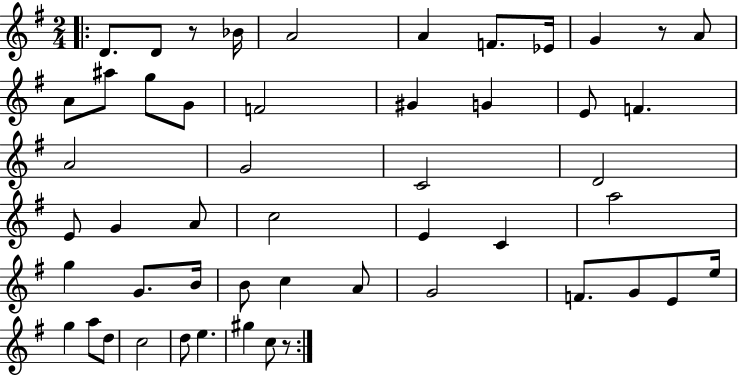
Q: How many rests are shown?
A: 3